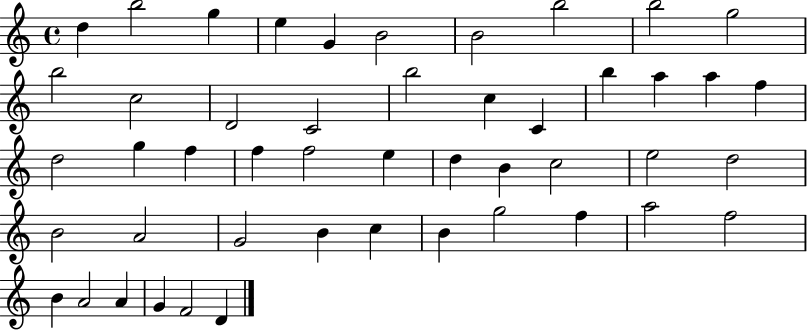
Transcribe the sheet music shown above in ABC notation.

X:1
T:
M:C
L:1/8
K:C
d2 b4 g2 | e2 G2 B4 | B4 b4 | b4 g4 |
b4 c4 | D4 C4 | b4 c2 C2 | b2 a2 a2 f2 |
d4 g2 f2 | f2 f4 e2 | d2 B2 c4 | e4 d4 |
B4 A4 | G4 B2 c2 | B2 g4 f2 | a4 f4 |
B2 A4 A2 | G2 F4 D2 |]